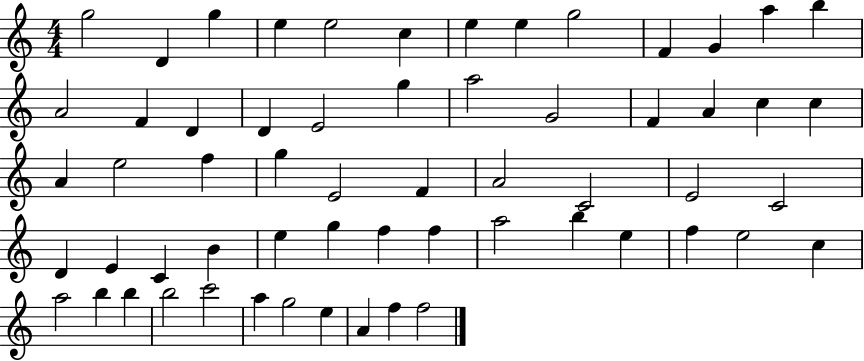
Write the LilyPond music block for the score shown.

{
  \clef treble
  \numericTimeSignature
  \time 4/4
  \key c \major
  g''2 d'4 g''4 | e''4 e''2 c''4 | e''4 e''4 g''2 | f'4 g'4 a''4 b''4 | \break a'2 f'4 d'4 | d'4 e'2 g''4 | a''2 g'2 | f'4 a'4 c''4 c''4 | \break a'4 e''2 f''4 | g''4 e'2 f'4 | a'2 c'2 | e'2 c'2 | \break d'4 e'4 c'4 b'4 | e''4 g''4 f''4 f''4 | a''2 b''4 e''4 | f''4 e''2 c''4 | \break a''2 b''4 b''4 | b''2 c'''2 | a''4 g''2 e''4 | a'4 f''4 f''2 | \break \bar "|."
}